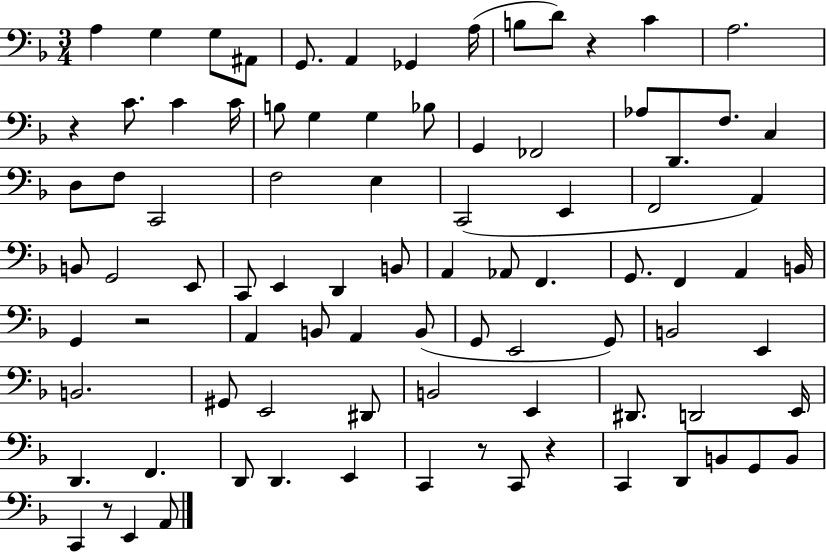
{
  \clef bass
  \numericTimeSignature
  \time 3/4
  \key f \major
  a4 g4 g8 ais,8 | g,8. a,4 ges,4 a16( | b8 d'8) r4 c'4 | a2. | \break r4 c'8. c'4 c'16 | b8 g4 g4 bes8 | g,4 fes,2 | aes8 d,8. f8. c4 | \break d8 f8 c,2 | f2 e4 | c,2( e,4 | f,2 a,4) | \break b,8 g,2 e,8 | c,8 e,4 d,4 b,8 | a,4 aes,8 f,4. | g,8. f,4 a,4 b,16 | \break g,4 r2 | a,4 b,8 a,4 b,8( | g,8 e,2 g,8) | b,2 e,4 | \break b,2. | gis,8 e,2 dis,8 | b,2 e,4 | dis,8. d,2 e,16 | \break d,4. f,4. | d,8 d,4. e,4 | c,4 r8 c,8 r4 | c,4 d,8 b,8 g,8 b,8 | \break c,4 r8 e,4 a,8 | \bar "|."
}